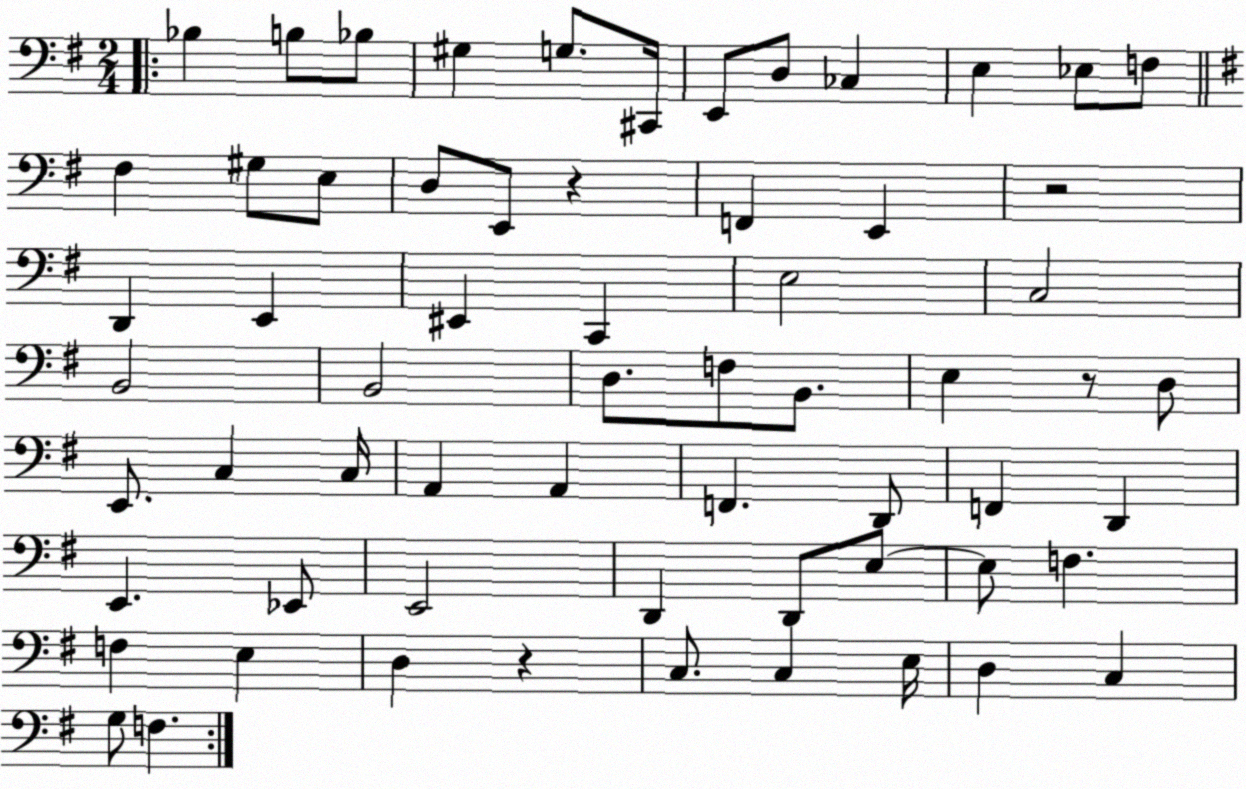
X:1
T:
M:2/4
L:1/8
K:G clef=bass
|: _B,2 =B, _B, | ^G,2 =G,3/2 ^C,,/2 | E,, D, _C,2 | E,2 _E, =F, ||
K:G clef=bass
F,2 ^G, E, | D, E,, z2 | =F,,2 E,,2 | z4 |
D,,2 E,,2 | ^E,,2 C,,2 | E,4 | C,4 |
B,,4 | B,,4 | D,3/2 =F, B,,3/2 | E,2 z D, |
E,,3/2 C,2 C,/2 | A,,2 A,,2 | =F,,3 D,, | =F,,2 D,,2 |
E,,3 _E,, | E,,4 | D,,2 D,, E,- | E, =F,3 |
=F,2 E,2 | D,2 z2 | C,3/2 C,2 E,/2 | D,2 C,2 |
G, =F,3 :|